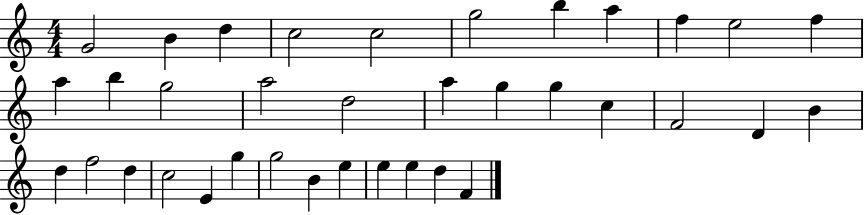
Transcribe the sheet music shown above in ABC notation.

X:1
T:
M:4/4
L:1/8
K:C
G4 B2 d2 | c4 c4 | g4 b2 a2 | f2 e4 f2 |
a2 b2 g4 | a4 d4 | a2 g2 g2 c2 | F4 D2 B2 |
d2 f4 d2 | c4 E2 g2 | g4 B2 e2 | e2 e2 d2 F2 |]